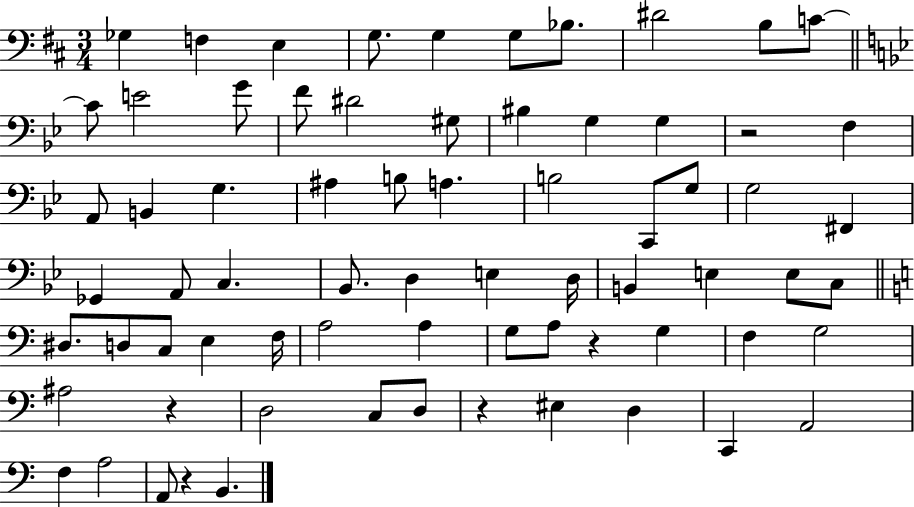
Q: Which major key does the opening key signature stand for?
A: D major